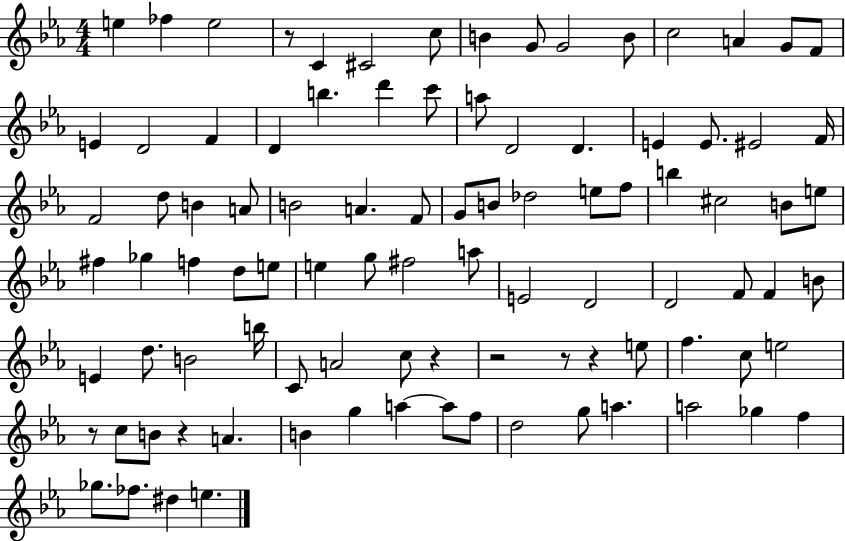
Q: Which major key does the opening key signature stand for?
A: Eb major